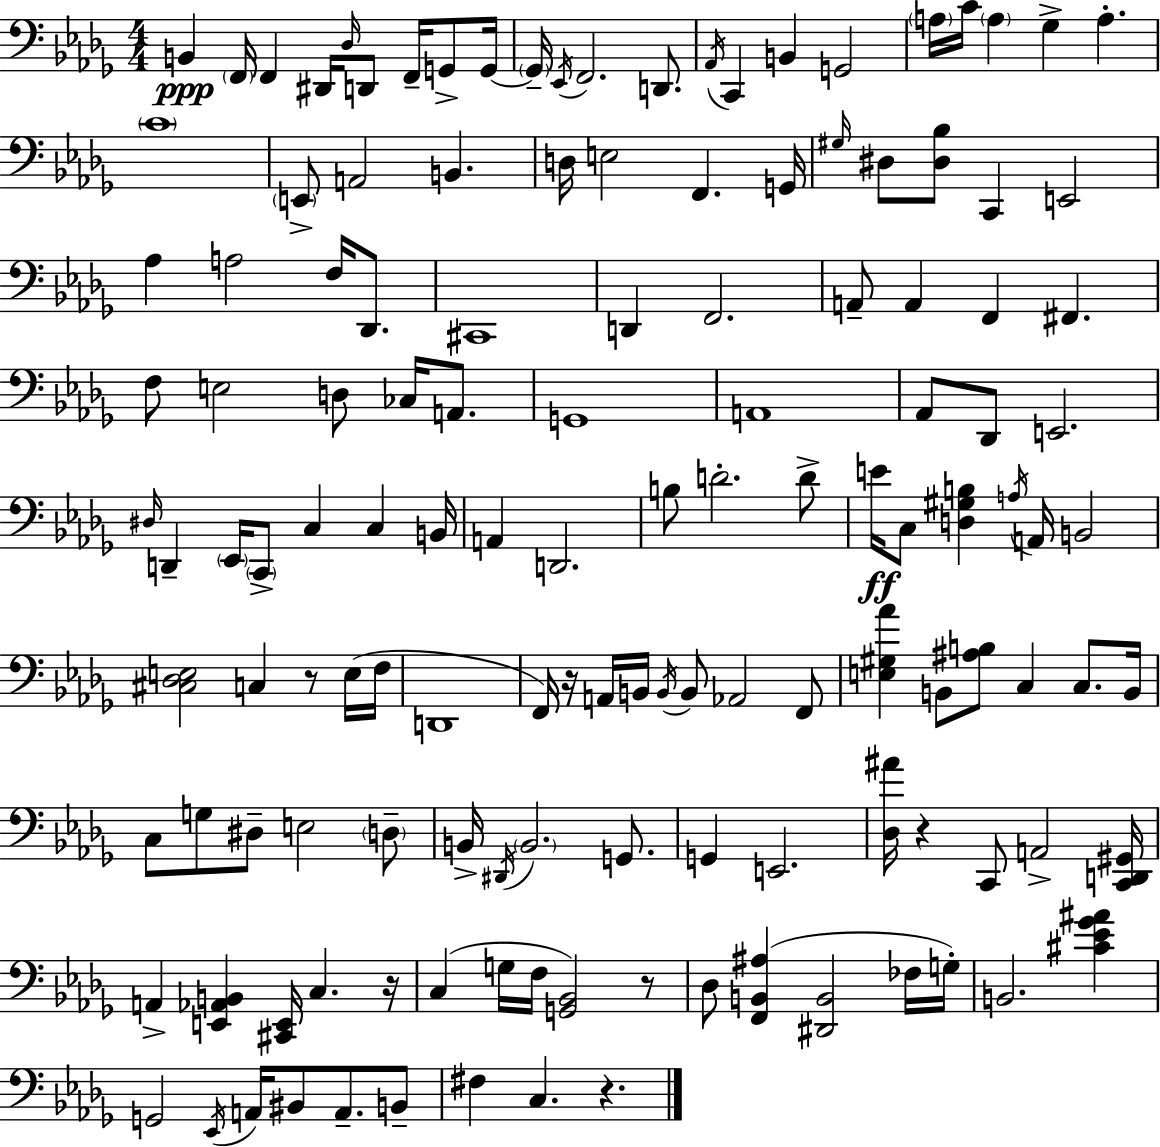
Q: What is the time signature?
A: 4/4